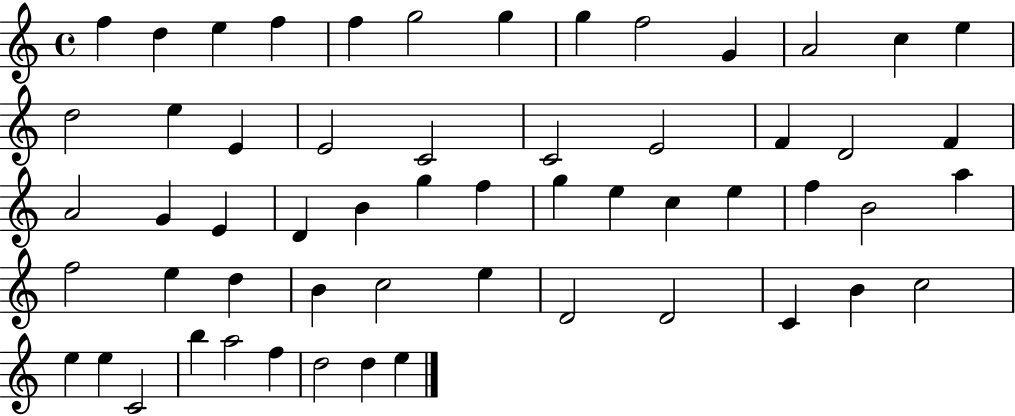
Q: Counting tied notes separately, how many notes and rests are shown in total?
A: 57